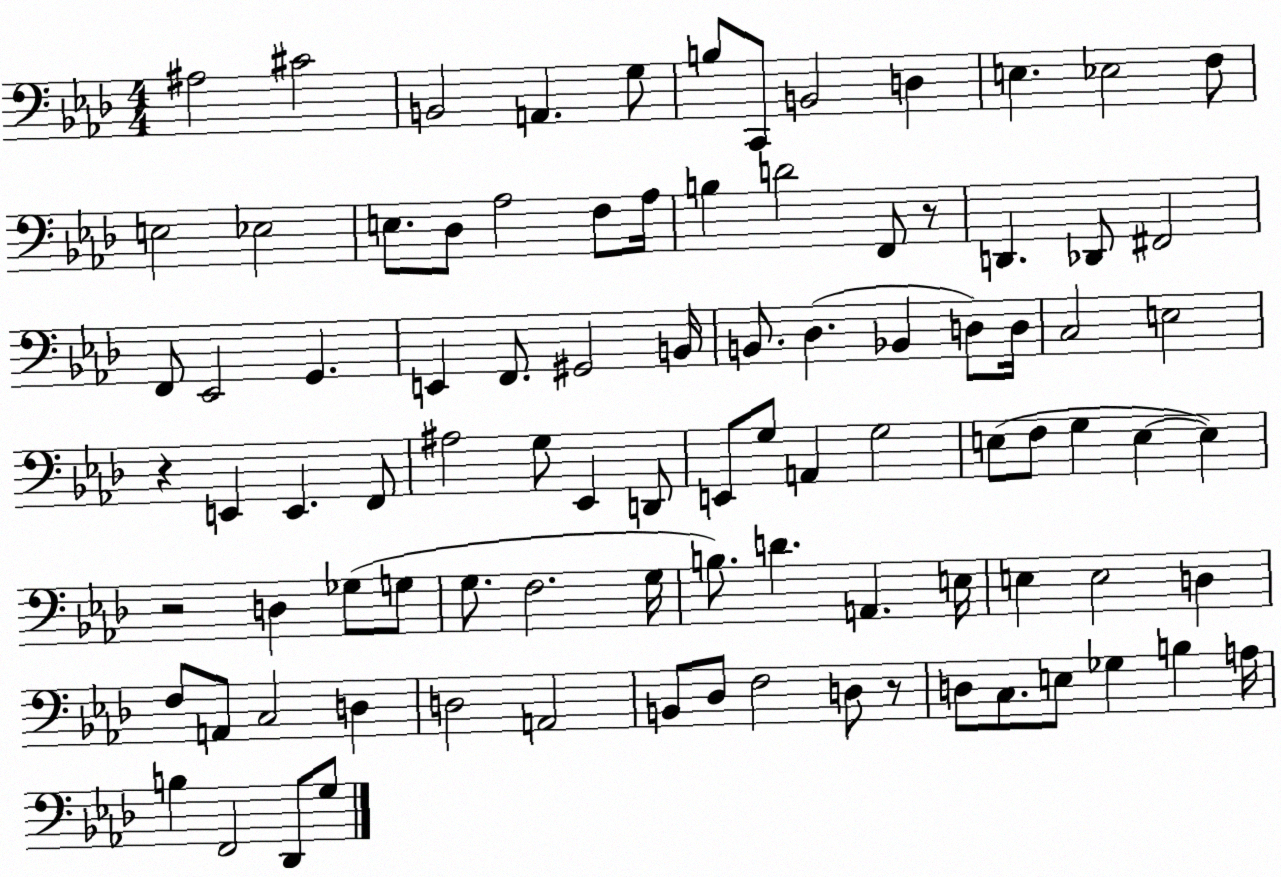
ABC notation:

X:1
T:
M:4/4
L:1/8
K:Ab clef=bass
^A,4 ^C4 | =B,,4 =A,,3 G, | =B, C,, =B,,4 =D,2 | =E,3 _E,4 F, |
=E,4 _E,4 | =E,3/2 D, A,4 F, A,/2 | =B,2 =D4 F,, z | =D,,3 _D,, ^F,,4 |
F,, E,,4 G,,3 | =E,,2 F,,3/2 ^G,,4 =B,,/2 | =B,,3/2 (D,3 _B,,2 =D,) =D,/2 | C,4 =E,4 |
z2 =E,,2 =E,,3 F,, | ^A,4 G, E,,2 =D,, | =E,, G, =A,,2 G,4 | (=E, F, G,2 =E,2- =E,2) |
z4 =D,2 (_G, =G, | G,3/2 F,6 G,/2 | =B,3/2) =D3 =A,,3 =E,/2 | =E,2 =E,4 =D,2 |
F, =A,, C,4 =D,2 | =D,4 =A,,4 | =B,, D, F,4 =D, z | =D, C,3/2 =E, _G,2 =B,2 =A,/2 |
=B,2 F,,4 D,, G, |]